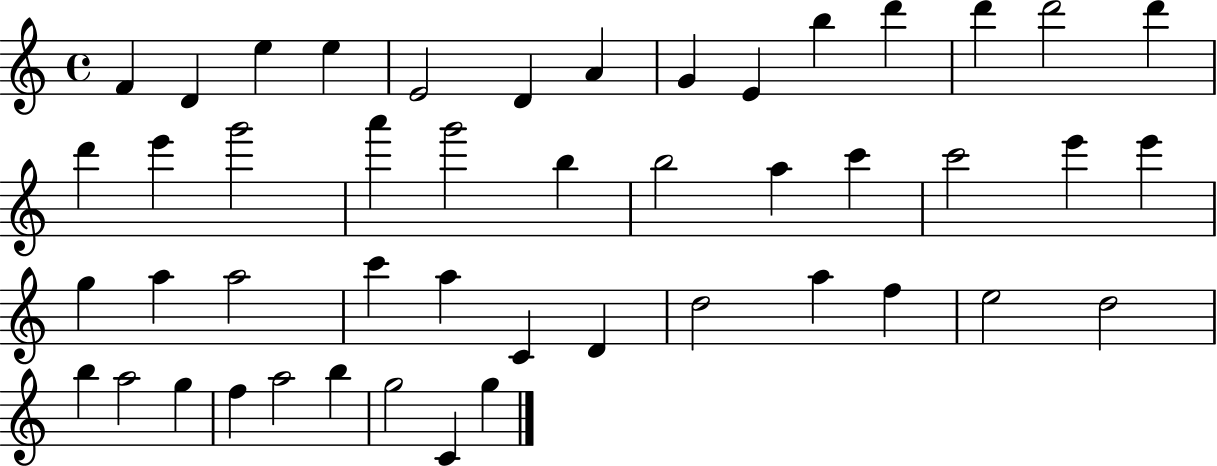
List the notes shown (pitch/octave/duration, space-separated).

F4/q D4/q E5/q E5/q E4/h D4/q A4/q G4/q E4/q B5/q D6/q D6/q D6/h D6/q D6/q E6/q G6/h A6/q G6/h B5/q B5/h A5/q C6/q C6/h E6/q E6/q G5/q A5/q A5/h C6/q A5/q C4/q D4/q D5/h A5/q F5/q E5/h D5/h B5/q A5/h G5/q F5/q A5/h B5/q G5/h C4/q G5/q